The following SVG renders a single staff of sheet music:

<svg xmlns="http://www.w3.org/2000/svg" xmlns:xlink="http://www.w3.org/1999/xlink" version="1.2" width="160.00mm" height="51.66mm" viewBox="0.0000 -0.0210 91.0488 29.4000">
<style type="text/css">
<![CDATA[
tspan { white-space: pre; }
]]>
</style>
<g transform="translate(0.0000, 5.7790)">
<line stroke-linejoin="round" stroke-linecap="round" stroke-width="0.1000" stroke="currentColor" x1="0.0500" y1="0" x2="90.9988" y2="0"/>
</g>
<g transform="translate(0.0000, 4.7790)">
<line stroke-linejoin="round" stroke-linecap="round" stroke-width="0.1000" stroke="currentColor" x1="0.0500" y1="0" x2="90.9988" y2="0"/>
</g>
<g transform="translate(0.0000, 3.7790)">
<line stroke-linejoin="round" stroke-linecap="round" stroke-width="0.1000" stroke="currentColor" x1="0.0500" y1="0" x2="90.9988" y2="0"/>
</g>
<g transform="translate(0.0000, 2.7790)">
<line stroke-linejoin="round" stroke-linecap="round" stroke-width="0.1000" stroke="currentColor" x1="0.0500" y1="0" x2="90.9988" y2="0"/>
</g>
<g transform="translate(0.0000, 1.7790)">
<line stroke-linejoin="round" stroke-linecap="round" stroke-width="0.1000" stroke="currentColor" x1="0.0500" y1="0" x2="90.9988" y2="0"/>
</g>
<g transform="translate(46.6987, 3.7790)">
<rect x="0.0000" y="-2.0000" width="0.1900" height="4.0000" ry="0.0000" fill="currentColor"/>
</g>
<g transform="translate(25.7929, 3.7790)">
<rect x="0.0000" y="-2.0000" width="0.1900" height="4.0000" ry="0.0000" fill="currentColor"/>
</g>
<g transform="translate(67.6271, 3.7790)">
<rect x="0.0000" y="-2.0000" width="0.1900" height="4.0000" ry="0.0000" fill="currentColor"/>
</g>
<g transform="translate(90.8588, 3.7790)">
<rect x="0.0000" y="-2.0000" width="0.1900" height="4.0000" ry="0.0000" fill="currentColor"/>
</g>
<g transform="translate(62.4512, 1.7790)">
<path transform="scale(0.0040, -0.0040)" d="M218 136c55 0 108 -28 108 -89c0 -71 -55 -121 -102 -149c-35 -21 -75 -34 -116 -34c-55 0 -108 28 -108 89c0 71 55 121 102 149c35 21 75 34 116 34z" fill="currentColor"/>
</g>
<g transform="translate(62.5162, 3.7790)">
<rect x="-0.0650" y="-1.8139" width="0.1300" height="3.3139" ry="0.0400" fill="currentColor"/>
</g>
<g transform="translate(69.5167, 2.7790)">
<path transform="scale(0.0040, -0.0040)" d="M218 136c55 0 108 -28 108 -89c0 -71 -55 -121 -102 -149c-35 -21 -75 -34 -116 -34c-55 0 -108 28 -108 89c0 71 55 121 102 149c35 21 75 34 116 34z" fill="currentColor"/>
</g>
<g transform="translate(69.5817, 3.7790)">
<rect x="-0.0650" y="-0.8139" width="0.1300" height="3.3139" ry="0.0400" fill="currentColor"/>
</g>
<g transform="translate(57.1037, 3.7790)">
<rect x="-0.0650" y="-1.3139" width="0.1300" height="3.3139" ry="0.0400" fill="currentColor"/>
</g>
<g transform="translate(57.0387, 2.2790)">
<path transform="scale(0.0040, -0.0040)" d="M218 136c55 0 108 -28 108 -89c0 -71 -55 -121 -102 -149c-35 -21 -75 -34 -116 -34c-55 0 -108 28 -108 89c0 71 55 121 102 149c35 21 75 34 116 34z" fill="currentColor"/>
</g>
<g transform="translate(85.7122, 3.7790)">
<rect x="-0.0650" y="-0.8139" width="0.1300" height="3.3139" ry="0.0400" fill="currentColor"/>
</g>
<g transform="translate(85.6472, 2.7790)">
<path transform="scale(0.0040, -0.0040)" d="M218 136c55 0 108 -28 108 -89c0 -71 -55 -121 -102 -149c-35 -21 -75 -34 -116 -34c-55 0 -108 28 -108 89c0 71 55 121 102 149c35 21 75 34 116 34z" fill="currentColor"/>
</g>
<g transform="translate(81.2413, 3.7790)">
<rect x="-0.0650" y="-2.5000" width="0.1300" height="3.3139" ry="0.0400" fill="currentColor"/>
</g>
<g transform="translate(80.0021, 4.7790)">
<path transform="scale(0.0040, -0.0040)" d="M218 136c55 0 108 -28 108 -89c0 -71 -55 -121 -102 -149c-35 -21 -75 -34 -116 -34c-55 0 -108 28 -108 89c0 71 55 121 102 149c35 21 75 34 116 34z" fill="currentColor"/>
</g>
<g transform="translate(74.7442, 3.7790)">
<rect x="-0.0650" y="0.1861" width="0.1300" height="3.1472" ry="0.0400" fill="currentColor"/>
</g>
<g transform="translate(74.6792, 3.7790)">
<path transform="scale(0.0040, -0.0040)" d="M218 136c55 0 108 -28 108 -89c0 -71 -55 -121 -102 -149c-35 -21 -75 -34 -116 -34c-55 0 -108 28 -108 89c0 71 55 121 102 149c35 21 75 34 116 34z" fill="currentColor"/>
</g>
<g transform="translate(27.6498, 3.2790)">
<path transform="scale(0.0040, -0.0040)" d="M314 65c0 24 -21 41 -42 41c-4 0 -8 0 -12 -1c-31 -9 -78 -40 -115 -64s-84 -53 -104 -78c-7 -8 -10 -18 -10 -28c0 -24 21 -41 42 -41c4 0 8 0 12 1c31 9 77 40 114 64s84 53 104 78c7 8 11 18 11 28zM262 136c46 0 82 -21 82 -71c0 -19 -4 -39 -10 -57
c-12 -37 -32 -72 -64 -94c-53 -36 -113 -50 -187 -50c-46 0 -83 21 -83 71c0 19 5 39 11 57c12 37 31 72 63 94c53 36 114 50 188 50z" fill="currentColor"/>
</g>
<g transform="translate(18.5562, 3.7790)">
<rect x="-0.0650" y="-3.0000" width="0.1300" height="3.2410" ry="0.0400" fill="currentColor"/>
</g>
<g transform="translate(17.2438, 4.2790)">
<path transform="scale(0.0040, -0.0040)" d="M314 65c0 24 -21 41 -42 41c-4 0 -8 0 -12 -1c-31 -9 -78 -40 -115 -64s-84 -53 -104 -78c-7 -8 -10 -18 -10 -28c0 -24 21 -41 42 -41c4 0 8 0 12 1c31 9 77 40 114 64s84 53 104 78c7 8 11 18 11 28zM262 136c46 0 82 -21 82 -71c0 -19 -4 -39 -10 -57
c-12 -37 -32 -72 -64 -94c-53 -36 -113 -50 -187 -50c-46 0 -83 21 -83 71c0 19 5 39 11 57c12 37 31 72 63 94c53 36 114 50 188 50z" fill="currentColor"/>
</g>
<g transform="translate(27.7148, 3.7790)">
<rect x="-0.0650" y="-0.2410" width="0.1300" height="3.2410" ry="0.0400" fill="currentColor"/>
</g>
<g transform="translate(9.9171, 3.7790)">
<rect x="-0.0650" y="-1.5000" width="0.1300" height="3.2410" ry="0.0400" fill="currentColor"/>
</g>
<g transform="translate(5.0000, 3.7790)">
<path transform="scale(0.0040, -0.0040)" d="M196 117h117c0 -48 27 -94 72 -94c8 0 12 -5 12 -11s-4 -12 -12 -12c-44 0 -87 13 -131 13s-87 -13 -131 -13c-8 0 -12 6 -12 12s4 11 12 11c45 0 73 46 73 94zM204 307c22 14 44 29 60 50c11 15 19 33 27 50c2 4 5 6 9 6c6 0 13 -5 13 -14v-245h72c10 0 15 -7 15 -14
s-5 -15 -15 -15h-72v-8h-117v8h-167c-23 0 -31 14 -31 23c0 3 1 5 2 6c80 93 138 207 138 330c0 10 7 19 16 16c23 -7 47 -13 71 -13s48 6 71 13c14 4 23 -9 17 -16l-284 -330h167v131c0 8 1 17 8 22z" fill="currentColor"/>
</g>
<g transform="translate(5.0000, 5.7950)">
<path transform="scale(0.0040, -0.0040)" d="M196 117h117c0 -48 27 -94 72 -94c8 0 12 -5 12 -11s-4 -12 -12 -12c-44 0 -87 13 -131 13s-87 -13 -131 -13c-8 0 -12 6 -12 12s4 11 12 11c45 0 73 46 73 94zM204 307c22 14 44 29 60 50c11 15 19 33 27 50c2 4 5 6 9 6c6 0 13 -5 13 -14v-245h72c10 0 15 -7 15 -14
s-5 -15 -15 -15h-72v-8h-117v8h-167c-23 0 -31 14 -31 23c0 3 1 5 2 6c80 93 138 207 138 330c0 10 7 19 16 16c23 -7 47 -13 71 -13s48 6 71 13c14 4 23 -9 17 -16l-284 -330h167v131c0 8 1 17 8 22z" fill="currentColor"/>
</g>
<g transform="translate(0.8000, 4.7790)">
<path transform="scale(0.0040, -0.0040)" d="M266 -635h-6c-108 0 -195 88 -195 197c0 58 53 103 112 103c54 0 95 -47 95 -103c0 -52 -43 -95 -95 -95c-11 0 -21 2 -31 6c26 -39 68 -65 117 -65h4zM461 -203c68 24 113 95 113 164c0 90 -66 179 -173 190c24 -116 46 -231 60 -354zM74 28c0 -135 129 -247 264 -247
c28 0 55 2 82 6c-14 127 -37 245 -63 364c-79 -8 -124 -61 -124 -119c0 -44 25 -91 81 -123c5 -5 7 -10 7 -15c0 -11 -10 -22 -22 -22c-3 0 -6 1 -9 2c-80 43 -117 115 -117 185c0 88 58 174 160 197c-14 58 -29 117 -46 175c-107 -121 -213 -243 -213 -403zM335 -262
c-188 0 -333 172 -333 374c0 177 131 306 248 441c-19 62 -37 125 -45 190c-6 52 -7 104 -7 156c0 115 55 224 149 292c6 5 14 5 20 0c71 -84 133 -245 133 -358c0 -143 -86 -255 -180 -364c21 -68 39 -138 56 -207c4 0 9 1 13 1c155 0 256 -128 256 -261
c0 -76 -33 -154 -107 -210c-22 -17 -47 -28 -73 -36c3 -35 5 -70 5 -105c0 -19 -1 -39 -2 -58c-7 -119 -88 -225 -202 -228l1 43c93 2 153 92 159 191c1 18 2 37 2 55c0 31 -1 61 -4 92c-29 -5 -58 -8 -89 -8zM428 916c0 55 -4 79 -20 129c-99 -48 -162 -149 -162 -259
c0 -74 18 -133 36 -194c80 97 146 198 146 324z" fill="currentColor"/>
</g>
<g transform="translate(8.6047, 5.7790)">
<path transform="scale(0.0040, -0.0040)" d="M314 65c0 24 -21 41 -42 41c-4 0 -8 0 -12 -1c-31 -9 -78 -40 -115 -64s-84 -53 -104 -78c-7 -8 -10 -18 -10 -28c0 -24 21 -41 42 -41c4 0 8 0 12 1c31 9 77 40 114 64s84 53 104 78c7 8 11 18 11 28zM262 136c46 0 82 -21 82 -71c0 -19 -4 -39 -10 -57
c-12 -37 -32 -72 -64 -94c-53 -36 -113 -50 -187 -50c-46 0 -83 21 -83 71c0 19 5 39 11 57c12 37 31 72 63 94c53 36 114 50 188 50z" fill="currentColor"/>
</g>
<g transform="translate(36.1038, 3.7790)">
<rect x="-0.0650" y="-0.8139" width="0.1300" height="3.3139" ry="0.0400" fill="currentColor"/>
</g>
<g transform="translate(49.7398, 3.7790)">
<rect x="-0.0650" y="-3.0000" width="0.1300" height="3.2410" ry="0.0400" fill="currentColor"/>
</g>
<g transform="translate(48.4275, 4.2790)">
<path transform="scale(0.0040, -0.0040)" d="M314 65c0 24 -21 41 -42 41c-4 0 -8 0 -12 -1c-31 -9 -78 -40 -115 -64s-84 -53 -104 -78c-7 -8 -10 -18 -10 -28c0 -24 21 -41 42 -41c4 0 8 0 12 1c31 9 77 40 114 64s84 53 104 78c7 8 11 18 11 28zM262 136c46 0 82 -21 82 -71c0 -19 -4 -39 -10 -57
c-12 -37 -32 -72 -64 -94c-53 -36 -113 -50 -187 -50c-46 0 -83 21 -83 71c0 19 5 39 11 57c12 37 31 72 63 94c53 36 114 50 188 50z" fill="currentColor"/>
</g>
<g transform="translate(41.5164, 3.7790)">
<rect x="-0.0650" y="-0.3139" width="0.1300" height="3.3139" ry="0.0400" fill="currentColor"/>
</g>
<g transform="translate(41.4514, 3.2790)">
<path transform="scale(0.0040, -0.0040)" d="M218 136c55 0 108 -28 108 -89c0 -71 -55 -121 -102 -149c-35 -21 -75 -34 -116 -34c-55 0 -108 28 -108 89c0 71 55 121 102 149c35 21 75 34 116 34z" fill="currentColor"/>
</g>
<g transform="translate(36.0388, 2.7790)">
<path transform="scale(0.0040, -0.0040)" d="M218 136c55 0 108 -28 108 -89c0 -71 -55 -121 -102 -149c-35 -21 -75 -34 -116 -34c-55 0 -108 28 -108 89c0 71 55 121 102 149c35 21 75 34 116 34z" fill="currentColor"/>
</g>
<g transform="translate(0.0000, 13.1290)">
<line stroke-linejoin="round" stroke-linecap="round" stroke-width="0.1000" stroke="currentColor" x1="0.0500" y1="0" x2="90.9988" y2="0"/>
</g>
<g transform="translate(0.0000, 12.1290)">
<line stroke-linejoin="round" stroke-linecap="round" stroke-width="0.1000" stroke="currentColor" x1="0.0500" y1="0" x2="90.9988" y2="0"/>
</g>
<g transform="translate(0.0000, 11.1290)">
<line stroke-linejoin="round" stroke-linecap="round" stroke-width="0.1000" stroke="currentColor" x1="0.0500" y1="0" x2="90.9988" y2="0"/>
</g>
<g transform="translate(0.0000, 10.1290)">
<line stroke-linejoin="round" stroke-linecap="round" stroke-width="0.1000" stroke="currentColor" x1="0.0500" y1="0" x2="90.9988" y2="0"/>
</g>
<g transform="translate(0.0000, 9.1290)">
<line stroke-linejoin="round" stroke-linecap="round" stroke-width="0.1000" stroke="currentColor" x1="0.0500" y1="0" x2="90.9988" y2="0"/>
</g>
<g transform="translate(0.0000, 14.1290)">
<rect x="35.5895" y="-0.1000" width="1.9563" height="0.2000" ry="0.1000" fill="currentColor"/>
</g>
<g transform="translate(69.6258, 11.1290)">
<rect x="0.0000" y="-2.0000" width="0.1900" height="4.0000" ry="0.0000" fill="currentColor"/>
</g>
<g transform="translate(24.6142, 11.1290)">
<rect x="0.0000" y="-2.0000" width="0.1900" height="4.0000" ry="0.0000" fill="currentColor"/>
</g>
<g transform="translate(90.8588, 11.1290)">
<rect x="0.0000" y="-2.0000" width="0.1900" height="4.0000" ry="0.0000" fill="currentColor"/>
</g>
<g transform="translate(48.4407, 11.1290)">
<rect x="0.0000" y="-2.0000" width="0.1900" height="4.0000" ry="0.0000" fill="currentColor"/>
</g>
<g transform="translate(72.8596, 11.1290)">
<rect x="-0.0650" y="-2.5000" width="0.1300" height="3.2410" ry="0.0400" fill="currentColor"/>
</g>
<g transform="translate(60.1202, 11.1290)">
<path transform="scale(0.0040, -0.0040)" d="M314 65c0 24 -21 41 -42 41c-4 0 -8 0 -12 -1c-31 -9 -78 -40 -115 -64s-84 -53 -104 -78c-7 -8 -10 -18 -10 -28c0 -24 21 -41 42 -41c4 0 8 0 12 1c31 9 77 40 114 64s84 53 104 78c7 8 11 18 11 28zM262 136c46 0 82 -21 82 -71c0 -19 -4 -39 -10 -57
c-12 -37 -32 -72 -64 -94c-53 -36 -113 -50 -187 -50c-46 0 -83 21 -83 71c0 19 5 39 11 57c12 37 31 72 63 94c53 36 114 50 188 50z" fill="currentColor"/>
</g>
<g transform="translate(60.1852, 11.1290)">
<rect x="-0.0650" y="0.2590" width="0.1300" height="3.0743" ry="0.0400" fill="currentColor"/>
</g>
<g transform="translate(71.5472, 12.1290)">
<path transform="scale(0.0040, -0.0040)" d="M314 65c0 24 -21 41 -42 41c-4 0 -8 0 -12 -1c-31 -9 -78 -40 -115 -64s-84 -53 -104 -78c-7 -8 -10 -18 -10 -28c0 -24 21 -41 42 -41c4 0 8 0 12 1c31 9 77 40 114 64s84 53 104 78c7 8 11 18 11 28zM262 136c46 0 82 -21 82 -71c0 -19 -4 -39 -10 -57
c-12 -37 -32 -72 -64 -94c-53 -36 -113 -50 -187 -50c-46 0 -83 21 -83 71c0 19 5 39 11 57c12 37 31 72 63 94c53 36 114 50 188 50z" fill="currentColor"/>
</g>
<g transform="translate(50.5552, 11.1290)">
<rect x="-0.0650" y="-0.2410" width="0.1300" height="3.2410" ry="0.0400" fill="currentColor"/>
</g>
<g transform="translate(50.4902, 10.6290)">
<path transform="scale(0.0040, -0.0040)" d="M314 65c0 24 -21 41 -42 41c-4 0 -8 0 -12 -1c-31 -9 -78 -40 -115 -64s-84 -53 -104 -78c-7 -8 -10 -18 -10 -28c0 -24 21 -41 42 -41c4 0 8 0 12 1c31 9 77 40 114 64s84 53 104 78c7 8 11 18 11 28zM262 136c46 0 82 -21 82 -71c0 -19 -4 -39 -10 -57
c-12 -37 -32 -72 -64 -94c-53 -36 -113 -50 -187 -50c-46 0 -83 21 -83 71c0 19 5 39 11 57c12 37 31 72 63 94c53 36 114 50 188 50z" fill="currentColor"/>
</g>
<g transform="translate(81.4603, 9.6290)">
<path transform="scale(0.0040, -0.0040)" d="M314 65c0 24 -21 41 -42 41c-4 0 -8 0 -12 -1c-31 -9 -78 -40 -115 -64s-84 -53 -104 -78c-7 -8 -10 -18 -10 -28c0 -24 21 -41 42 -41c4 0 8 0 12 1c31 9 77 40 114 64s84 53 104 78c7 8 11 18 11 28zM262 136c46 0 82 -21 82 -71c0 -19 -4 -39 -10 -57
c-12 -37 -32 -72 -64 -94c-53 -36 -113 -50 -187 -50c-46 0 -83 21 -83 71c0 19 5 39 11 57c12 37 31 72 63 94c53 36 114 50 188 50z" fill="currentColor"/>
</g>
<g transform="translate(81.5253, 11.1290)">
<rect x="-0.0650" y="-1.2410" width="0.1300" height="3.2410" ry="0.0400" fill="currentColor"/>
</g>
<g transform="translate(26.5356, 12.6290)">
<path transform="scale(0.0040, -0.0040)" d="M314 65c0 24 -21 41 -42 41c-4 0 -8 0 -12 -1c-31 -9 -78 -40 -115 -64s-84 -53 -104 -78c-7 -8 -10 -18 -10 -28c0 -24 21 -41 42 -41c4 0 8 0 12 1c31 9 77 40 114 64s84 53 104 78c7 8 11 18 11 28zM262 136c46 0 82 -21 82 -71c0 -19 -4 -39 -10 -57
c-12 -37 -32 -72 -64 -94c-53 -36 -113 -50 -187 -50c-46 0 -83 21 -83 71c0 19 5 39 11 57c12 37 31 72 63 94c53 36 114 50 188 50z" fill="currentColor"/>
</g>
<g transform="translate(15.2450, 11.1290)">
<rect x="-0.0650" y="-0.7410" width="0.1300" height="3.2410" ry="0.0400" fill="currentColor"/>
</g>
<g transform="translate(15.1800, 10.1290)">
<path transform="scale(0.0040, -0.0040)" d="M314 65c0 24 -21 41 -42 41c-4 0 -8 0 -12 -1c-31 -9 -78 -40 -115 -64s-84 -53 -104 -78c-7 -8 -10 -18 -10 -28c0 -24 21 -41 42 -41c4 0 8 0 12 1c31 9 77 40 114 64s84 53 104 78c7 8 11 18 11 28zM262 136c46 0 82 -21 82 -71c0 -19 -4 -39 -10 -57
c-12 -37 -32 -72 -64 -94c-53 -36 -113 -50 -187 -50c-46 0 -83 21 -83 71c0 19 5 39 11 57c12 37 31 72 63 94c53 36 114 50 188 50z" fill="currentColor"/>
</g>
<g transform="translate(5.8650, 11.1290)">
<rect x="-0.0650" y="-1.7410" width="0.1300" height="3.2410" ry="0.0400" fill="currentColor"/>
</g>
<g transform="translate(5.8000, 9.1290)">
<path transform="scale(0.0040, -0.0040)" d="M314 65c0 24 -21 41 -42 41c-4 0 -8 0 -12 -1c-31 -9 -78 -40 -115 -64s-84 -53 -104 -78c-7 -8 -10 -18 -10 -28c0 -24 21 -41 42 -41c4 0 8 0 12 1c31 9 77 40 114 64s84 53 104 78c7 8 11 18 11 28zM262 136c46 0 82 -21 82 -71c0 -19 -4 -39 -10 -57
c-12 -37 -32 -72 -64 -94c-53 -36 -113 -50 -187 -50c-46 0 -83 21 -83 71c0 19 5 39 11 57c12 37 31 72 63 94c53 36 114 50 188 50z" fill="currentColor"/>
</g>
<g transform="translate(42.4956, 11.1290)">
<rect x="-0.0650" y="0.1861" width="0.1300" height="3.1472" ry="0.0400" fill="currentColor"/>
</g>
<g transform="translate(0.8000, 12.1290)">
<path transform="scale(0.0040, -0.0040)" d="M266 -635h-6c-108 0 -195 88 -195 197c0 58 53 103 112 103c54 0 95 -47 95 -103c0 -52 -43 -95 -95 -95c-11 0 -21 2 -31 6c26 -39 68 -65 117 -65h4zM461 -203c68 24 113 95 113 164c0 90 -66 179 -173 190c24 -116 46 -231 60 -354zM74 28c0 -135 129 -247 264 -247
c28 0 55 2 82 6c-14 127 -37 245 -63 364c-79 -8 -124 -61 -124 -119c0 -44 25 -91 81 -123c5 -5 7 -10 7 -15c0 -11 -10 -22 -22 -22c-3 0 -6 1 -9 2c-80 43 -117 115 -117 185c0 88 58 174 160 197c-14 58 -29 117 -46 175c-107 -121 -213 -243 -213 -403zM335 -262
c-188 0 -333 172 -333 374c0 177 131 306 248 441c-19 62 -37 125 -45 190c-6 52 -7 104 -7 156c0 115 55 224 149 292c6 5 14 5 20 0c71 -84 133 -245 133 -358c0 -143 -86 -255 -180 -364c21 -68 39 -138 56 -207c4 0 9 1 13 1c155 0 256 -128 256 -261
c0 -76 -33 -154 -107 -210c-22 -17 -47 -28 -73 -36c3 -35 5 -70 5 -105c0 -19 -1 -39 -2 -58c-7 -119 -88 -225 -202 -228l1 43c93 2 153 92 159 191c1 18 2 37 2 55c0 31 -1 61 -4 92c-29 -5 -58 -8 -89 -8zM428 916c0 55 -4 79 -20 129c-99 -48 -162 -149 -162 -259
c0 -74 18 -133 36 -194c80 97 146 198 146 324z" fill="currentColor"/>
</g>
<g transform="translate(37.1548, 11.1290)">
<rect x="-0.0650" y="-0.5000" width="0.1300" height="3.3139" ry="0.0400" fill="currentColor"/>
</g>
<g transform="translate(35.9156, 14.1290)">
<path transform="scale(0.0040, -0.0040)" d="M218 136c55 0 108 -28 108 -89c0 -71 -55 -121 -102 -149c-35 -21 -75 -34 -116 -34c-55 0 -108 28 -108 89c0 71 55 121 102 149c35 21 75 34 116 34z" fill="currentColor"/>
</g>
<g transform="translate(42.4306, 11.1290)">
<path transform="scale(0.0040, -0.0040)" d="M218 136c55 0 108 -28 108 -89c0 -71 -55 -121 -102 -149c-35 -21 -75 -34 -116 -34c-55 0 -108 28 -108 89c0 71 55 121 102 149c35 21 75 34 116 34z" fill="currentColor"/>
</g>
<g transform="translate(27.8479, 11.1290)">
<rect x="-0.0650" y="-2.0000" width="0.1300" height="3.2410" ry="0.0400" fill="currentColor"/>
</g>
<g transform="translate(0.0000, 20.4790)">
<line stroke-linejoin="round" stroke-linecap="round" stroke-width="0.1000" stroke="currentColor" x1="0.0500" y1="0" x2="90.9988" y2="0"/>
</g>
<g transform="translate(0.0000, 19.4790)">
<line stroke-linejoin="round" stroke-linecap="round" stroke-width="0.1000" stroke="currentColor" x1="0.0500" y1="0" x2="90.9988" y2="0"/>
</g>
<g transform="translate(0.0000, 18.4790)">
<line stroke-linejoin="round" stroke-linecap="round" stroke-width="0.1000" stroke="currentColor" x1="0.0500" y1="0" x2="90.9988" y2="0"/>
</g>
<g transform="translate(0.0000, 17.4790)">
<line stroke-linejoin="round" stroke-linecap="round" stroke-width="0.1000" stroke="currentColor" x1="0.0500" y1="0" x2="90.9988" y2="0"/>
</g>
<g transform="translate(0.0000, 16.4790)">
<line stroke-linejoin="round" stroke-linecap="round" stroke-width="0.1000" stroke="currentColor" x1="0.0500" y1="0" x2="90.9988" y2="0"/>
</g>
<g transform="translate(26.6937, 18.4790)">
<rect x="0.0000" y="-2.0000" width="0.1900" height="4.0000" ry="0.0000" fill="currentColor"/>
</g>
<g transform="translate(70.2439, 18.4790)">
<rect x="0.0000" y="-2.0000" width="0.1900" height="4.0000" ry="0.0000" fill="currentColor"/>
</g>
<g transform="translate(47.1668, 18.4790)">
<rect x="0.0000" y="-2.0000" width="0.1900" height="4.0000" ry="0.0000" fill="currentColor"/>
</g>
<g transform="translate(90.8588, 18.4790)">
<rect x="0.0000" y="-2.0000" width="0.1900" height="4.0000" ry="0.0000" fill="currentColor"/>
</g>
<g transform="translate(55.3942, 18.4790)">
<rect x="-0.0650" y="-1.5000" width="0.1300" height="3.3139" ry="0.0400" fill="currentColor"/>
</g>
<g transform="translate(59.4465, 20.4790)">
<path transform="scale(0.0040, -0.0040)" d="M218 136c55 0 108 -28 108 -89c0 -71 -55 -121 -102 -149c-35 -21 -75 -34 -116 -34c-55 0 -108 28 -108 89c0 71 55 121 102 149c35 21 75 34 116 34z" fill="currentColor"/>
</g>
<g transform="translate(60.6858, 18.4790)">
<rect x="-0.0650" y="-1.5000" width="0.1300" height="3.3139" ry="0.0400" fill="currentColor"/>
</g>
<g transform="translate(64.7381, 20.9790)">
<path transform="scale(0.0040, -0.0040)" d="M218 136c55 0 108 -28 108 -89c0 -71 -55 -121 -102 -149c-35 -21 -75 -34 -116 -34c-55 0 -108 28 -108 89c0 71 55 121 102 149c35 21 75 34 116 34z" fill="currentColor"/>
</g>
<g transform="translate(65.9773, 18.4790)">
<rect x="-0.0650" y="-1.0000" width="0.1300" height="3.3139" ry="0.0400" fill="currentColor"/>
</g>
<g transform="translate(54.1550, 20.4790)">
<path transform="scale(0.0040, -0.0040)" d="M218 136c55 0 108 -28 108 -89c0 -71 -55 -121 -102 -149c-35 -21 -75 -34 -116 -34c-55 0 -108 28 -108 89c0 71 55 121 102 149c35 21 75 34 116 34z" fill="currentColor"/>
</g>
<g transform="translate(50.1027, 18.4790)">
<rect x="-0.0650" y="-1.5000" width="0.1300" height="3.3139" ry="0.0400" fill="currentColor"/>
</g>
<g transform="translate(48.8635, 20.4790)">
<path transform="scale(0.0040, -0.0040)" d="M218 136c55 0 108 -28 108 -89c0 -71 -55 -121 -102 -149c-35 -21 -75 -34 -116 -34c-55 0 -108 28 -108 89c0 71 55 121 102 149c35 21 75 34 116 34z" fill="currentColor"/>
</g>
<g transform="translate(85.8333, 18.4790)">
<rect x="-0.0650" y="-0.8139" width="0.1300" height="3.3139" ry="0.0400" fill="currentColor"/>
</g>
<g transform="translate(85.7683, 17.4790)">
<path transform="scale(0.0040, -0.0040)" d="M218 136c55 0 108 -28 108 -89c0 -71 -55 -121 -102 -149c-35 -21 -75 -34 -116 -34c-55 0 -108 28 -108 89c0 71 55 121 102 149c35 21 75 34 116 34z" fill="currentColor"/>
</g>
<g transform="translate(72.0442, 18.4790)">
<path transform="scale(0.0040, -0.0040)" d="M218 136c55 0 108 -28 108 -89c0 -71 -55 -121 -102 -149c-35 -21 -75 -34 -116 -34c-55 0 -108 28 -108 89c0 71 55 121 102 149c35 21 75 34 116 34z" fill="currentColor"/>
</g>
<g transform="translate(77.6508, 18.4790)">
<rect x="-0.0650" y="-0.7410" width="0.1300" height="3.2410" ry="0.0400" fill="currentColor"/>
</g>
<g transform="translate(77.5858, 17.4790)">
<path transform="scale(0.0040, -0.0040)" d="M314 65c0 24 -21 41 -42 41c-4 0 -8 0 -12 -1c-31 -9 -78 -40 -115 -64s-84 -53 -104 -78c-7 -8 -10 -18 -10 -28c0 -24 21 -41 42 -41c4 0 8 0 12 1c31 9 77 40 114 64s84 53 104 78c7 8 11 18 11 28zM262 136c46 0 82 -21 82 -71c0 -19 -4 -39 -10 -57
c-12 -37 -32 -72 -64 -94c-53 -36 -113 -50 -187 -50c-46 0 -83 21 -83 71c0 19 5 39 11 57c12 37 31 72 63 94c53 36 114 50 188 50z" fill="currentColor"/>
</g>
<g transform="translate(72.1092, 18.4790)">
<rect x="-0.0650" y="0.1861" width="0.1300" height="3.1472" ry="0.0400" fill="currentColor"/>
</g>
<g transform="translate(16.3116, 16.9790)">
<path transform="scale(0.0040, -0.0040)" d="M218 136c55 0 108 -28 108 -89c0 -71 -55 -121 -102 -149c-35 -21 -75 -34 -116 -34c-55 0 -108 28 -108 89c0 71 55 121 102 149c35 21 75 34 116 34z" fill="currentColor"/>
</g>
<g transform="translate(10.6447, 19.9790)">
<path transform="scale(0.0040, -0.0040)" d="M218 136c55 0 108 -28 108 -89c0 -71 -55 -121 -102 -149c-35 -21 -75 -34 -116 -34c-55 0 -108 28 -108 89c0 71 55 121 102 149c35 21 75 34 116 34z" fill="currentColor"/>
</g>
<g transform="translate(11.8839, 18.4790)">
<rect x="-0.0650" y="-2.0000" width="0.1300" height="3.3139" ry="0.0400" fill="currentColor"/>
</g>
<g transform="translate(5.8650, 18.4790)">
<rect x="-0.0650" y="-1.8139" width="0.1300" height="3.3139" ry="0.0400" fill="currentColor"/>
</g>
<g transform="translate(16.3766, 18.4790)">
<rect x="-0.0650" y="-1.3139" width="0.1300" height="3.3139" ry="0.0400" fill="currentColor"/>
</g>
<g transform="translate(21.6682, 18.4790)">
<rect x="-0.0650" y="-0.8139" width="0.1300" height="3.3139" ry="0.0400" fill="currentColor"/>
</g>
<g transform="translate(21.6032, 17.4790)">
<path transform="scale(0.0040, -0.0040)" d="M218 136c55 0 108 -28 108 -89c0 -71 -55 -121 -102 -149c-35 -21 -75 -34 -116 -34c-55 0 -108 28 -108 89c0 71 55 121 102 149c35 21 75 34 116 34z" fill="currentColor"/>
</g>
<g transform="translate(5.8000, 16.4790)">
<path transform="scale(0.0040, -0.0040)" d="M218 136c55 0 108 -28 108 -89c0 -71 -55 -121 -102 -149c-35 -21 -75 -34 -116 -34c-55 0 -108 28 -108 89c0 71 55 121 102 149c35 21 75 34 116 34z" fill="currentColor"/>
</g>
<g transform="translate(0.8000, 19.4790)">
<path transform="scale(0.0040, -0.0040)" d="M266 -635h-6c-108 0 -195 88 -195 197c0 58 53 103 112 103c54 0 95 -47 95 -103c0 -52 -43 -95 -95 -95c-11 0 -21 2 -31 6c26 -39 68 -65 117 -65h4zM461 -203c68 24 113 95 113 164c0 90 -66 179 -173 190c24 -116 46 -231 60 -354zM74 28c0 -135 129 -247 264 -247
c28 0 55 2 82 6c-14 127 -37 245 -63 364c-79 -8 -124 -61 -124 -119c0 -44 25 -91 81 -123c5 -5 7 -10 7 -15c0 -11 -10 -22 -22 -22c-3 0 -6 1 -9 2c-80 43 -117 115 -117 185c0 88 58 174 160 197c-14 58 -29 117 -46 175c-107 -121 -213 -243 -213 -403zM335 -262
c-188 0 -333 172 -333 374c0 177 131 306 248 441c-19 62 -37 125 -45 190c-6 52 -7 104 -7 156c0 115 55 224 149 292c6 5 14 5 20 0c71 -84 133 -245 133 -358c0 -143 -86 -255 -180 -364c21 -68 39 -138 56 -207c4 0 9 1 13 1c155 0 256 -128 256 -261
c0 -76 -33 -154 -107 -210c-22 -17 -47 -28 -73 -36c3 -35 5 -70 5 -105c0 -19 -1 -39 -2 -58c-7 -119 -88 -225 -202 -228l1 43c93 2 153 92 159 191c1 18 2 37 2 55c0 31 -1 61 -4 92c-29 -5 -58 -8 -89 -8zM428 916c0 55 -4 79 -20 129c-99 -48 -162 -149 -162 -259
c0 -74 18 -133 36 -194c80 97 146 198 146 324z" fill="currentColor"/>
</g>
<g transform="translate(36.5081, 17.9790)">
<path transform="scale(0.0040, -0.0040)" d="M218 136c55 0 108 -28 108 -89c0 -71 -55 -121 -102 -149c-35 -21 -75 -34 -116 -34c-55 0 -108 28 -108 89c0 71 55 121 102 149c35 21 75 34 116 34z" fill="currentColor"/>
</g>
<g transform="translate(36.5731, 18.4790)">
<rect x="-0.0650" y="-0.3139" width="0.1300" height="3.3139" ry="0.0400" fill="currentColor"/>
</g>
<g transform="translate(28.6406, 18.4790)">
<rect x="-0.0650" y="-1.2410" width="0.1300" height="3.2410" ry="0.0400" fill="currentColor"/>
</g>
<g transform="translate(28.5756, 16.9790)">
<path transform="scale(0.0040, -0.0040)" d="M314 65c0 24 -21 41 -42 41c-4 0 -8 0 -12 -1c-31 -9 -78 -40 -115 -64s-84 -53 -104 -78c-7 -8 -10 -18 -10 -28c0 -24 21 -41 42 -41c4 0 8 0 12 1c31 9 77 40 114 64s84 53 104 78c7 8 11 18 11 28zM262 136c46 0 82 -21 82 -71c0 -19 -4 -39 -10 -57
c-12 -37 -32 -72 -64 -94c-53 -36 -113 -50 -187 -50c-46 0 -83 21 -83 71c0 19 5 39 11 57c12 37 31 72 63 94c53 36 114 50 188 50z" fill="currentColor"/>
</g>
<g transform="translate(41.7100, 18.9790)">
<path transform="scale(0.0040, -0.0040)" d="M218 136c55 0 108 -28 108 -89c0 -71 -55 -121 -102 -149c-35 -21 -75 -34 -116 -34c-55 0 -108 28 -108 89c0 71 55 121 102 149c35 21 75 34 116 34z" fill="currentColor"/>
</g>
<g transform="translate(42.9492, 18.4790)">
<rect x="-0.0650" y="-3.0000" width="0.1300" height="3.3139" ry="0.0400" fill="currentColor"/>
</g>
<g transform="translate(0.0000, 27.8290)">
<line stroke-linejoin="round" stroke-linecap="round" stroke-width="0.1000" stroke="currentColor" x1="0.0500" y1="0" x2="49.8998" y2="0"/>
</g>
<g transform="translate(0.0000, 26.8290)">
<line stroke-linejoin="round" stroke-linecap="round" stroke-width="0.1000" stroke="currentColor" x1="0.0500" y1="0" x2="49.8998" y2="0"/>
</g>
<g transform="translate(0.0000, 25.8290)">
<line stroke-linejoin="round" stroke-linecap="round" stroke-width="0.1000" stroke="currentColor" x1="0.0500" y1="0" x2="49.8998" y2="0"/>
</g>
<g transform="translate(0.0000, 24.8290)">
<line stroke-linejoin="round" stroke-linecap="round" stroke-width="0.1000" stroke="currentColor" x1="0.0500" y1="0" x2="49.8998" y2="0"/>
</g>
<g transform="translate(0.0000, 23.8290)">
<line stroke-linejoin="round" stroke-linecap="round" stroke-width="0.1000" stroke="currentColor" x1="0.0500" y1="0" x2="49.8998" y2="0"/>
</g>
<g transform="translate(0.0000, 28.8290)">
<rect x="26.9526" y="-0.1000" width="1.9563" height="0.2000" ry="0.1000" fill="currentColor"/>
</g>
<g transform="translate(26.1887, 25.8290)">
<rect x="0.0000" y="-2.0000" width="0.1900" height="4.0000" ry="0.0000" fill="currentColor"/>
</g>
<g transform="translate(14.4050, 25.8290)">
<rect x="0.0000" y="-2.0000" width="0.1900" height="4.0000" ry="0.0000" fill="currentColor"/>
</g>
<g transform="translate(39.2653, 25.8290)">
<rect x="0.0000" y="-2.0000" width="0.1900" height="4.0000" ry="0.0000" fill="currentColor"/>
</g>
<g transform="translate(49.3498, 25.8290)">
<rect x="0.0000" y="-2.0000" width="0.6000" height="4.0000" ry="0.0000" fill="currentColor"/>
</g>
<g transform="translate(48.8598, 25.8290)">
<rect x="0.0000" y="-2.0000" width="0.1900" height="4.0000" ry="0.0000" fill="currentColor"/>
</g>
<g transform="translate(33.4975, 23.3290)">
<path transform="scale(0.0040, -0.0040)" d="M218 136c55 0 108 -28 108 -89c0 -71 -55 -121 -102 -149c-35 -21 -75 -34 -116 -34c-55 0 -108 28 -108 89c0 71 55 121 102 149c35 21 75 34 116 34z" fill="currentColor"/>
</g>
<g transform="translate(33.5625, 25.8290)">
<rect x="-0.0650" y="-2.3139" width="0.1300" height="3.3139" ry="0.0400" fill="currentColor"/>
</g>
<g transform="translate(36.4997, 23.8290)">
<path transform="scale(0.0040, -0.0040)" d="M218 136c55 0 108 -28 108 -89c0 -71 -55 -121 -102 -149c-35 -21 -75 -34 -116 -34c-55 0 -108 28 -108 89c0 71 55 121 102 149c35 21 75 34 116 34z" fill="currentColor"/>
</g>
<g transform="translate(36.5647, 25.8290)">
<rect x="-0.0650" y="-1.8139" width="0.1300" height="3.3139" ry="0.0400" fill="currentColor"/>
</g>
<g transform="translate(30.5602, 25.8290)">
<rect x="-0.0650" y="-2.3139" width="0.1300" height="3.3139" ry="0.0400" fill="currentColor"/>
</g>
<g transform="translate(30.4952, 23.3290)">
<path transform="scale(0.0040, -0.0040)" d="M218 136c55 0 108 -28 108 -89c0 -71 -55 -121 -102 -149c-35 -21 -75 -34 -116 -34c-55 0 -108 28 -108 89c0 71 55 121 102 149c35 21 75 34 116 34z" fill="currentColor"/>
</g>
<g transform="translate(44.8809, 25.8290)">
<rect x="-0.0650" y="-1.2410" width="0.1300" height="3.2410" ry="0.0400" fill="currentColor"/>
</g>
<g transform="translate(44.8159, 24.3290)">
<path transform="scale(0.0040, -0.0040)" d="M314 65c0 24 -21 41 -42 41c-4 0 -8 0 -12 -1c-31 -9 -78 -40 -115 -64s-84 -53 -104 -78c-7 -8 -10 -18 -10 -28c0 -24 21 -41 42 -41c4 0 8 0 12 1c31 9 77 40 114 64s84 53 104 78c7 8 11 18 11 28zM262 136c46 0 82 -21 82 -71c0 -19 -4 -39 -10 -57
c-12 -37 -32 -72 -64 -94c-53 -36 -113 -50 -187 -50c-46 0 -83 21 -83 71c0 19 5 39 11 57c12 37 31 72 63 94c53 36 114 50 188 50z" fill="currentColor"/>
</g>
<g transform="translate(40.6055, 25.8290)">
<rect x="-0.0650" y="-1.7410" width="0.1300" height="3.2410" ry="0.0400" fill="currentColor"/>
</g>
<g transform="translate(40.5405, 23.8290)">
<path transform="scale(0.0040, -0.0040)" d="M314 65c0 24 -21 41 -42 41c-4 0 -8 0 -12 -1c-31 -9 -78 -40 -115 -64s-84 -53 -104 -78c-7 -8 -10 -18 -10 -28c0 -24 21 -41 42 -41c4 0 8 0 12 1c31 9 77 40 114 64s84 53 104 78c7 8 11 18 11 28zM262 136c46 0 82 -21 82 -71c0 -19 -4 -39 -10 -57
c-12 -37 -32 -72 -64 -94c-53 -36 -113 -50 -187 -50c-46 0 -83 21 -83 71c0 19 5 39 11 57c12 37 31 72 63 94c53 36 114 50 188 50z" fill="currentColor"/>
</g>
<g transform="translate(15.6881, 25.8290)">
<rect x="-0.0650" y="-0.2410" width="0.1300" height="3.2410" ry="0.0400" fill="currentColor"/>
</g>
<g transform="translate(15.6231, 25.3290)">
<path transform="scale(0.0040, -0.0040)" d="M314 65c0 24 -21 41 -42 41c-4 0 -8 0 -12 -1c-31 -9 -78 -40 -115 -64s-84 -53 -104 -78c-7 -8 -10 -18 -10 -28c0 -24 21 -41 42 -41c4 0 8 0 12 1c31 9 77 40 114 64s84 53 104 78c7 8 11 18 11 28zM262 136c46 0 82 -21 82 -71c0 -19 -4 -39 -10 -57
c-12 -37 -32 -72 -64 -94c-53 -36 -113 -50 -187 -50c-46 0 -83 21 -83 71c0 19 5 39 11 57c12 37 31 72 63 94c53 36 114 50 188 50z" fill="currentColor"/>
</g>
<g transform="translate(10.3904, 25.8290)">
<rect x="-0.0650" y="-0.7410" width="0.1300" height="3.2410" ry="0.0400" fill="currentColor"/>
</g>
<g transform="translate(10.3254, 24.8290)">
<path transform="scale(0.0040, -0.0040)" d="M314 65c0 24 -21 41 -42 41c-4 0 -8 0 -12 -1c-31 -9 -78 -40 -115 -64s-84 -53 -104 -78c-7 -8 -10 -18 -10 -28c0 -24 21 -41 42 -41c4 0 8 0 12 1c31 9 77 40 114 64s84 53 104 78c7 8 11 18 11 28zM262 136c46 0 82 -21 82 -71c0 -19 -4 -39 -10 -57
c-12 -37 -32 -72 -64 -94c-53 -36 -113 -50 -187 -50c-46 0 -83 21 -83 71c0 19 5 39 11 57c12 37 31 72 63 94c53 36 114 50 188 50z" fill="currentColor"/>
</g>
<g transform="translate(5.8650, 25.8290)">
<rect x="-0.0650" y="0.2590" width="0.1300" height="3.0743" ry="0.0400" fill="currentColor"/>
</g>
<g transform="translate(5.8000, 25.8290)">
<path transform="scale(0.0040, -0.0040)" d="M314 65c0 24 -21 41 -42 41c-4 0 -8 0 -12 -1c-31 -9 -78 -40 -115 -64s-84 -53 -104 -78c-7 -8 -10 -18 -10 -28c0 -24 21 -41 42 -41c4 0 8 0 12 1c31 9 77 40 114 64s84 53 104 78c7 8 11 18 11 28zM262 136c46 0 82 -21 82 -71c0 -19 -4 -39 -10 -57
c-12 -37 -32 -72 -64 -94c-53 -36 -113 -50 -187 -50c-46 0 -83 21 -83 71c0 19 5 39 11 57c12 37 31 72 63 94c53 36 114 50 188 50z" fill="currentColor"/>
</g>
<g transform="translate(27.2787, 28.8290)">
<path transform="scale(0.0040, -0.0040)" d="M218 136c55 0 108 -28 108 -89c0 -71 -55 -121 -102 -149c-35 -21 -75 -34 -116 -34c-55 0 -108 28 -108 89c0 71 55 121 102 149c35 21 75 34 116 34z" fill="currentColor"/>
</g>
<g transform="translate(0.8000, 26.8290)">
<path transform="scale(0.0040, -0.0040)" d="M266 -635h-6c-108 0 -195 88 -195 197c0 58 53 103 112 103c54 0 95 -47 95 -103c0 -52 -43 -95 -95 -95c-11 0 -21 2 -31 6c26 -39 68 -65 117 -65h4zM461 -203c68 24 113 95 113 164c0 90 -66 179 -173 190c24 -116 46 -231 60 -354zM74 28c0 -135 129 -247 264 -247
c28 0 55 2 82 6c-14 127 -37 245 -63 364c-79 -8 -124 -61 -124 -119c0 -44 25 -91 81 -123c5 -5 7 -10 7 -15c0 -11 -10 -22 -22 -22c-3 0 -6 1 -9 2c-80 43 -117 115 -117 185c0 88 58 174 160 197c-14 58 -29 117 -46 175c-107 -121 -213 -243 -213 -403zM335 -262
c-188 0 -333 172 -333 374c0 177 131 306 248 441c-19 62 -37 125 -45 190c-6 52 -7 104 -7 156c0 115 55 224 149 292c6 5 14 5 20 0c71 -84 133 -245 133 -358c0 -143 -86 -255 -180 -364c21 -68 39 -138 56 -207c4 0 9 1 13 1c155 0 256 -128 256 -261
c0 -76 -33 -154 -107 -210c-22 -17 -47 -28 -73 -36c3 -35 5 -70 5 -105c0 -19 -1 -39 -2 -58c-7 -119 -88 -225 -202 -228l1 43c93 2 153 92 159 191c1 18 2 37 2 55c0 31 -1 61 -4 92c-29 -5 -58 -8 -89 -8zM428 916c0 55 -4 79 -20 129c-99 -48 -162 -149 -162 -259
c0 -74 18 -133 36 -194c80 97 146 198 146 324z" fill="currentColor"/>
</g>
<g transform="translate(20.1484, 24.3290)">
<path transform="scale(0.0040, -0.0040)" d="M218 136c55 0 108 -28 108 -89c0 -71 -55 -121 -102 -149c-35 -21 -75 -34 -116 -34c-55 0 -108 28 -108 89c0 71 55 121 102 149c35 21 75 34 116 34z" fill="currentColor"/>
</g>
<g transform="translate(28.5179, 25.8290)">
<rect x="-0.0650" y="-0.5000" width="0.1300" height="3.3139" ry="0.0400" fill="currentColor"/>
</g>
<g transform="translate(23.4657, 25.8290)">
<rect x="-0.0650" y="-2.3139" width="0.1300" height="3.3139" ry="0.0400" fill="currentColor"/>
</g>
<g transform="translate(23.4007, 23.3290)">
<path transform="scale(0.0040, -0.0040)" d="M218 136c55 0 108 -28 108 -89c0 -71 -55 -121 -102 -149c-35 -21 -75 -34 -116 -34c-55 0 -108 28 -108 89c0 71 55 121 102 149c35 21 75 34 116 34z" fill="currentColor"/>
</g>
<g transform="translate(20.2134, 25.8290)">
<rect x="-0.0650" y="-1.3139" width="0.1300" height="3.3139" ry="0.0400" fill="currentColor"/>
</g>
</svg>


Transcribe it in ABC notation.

X:1
T:
M:4/4
L:1/8
K:C
E4 A4 | c4 d2 c2 | A4 e2 f2 | d2 B2 G2 d2 |
f4 d4 | F4 C2 B2 | c4 B4 | G4 e4 |
f2 F2 e2 d2 | e4 c2 A2 | E2 E2 E2 D2 | B2 d4 d2 |
B4 d4 | c4 e2 g2 | C2 g2 g2 f2 | f4 e4 |]